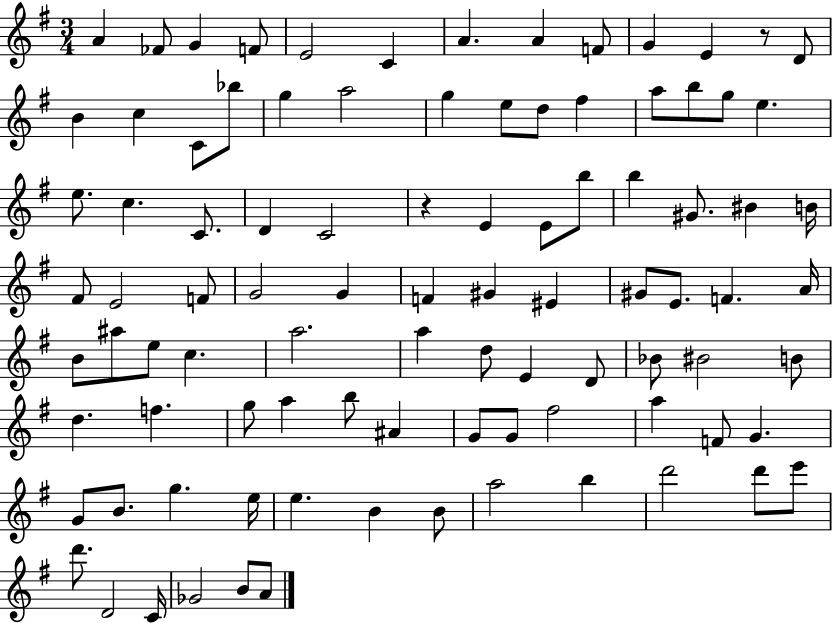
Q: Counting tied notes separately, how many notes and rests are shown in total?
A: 94